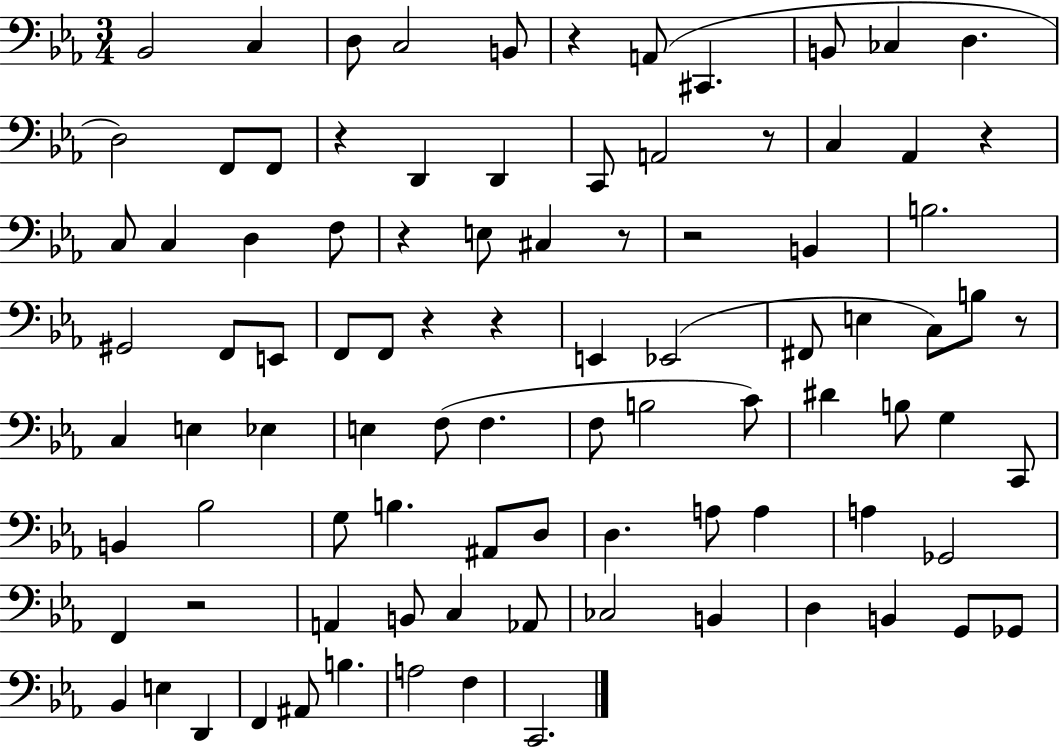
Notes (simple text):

Bb2/h C3/q D3/e C3/h B2/e R/q A2/e C#2/q. B2/e Cb3/q D3/q. D3/h F2/e F2/e R/q D2/q D2/q C2/e A2/h R/e C3/q Ab2/q R/q C3/e C3/q D3/q F3/e R/q E3/e C#3/q R/e R/h B2/q B3/h. G#2/h F2/e E2/e F2/e F2/e R/q R/q E2/q Eb2/h F#2/e E3/q C3/e B3/e R/e C3/q E3/q Eb3/q E3/q F3/e F3/q. F3/e B3/h C4/e D#4/q B3/e G3/q C2/e B2/q Bb3/h G3/e B3/q. A#2/e D3/e D3/q. A3/e A3/q A3/q Gb2/h F2/q R/h A2/q B2/e C3/q Ab2/e Cb3/h B2/q D3/q B2/q G2/e Gb2/e Bb2/q E3/q D2/q F2/q A#2/e B3/q. A3/h F3/q C2/h.